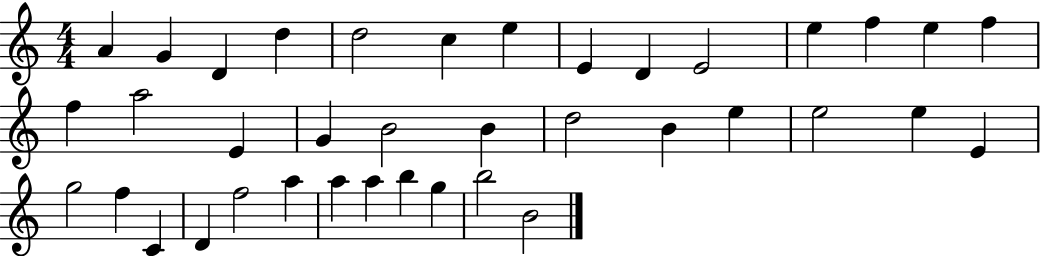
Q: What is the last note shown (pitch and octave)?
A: B4